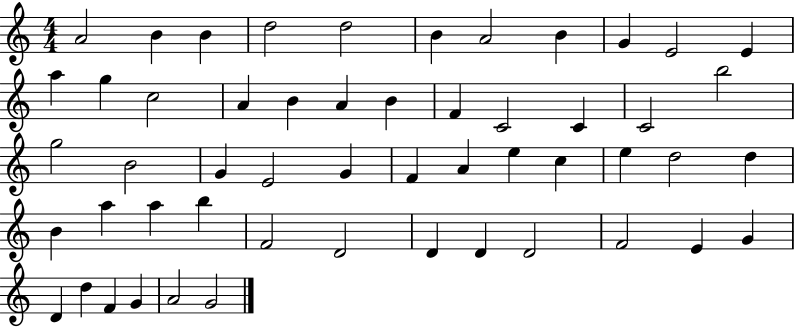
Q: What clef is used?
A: treble